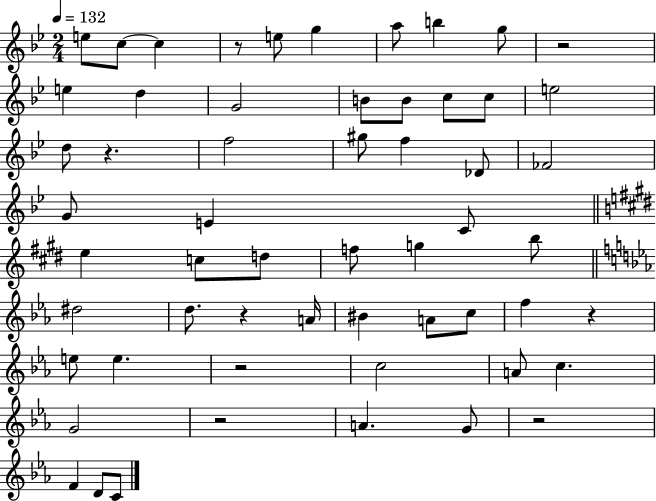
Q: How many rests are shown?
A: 8